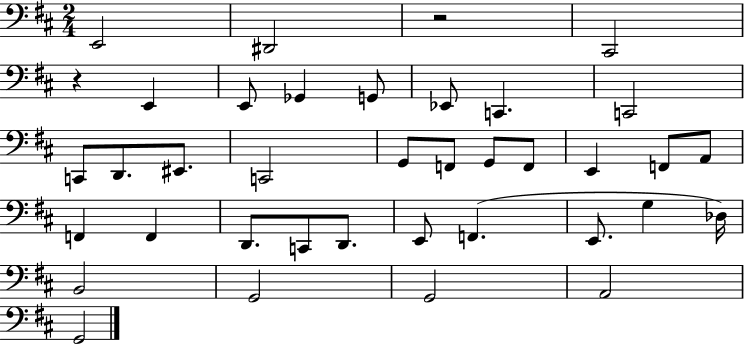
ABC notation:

X:1
T:
M:2/4
L:1/8
K:D clef=bass
E,,4 | ^D,,4 | z4 | C,,4 |
z2 E,,2 | E,, _G,,2 =G,, | _E,, =C,,3 | =C,,4 |
=C,, D,,3/2 ^E,,3/2 | =C,,4 | G,, =F,, G,, =F,, | E,,2 =F,, A,, |
=F,,2 =F,,2 | D,,3/2 =C,, D,,3/2 | E,, (=F,,3 | E,,3/2 G,2 _D,/2) |
B,,4 | G,,4 | G,,4 | A,,4 |
G,,4 |]